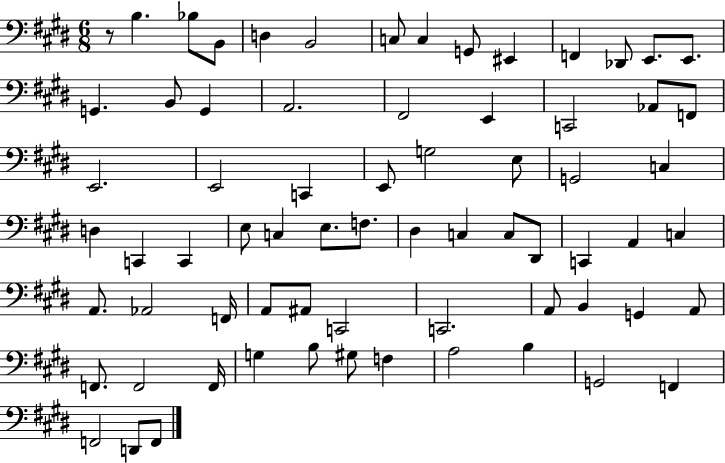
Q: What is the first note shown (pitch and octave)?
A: B3